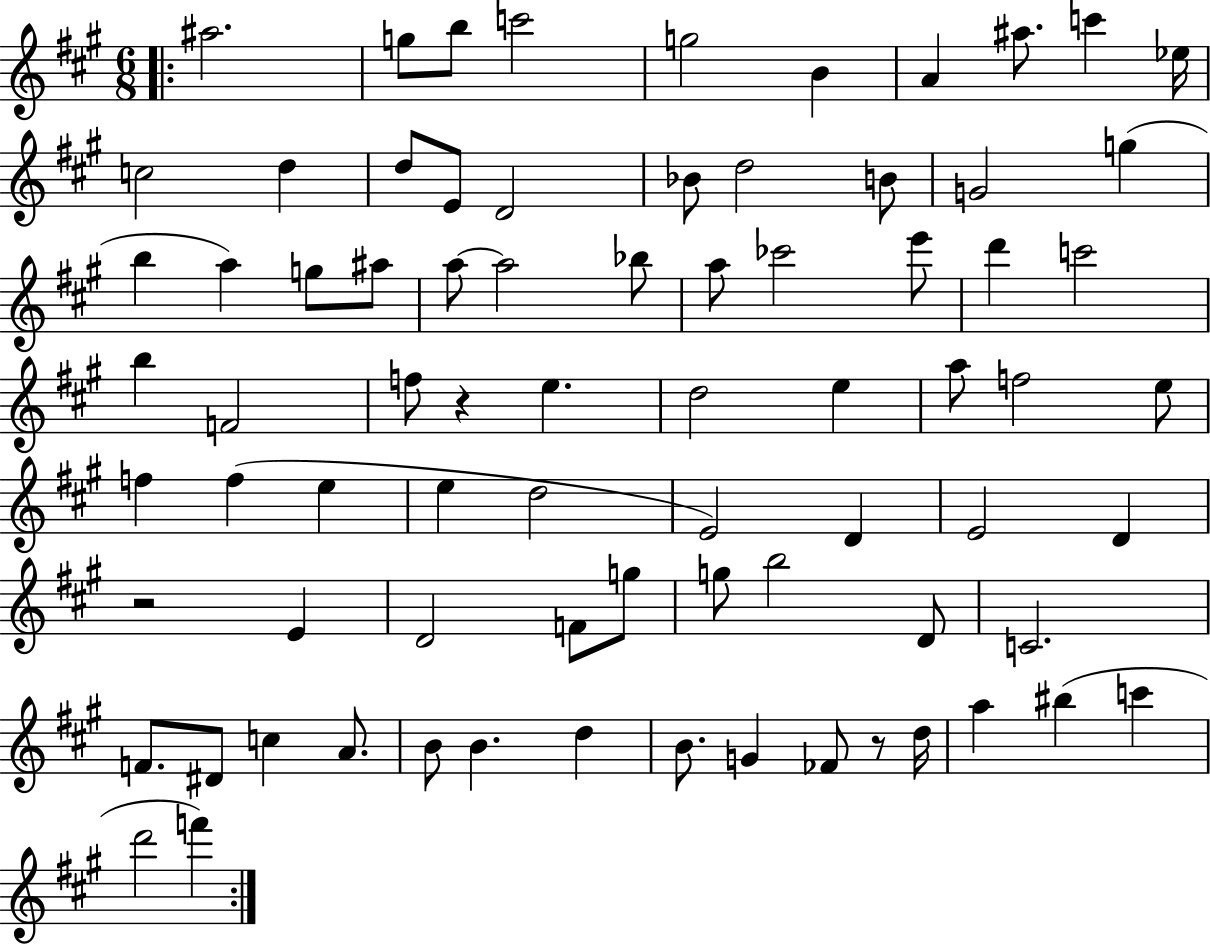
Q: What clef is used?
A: treble